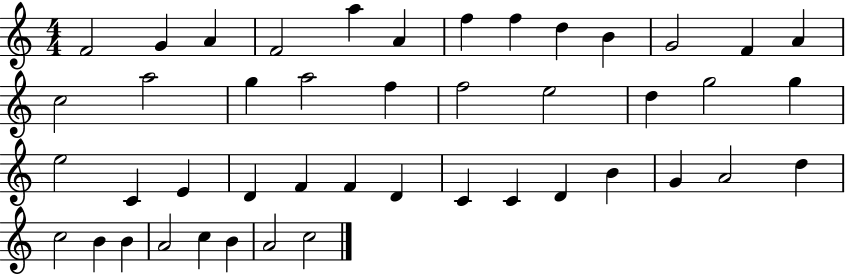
{
  \clef treble
  \numericTimeSignature
  \time 4/4
  \key c \major
  f'2 g'4 a'4 | f'2 a''4 a'4 | f''4 f''4 d''4 b'4 | g'2 f'4 a'4 | \break c''2 a''2 | g''4 a''2 f''4 | f''2 e''2 | d''4 g''2 g''4 | \break e''2 c'4 e'4 | d'4 f'4 f'4 d'4 | c'4 c'4 d'4 b'4 | g'4 a'2 d''4 | \break c''2 b'4 b'4 | a'2 c''4 b'4 | a'2 c''2 | \bar "|."
}